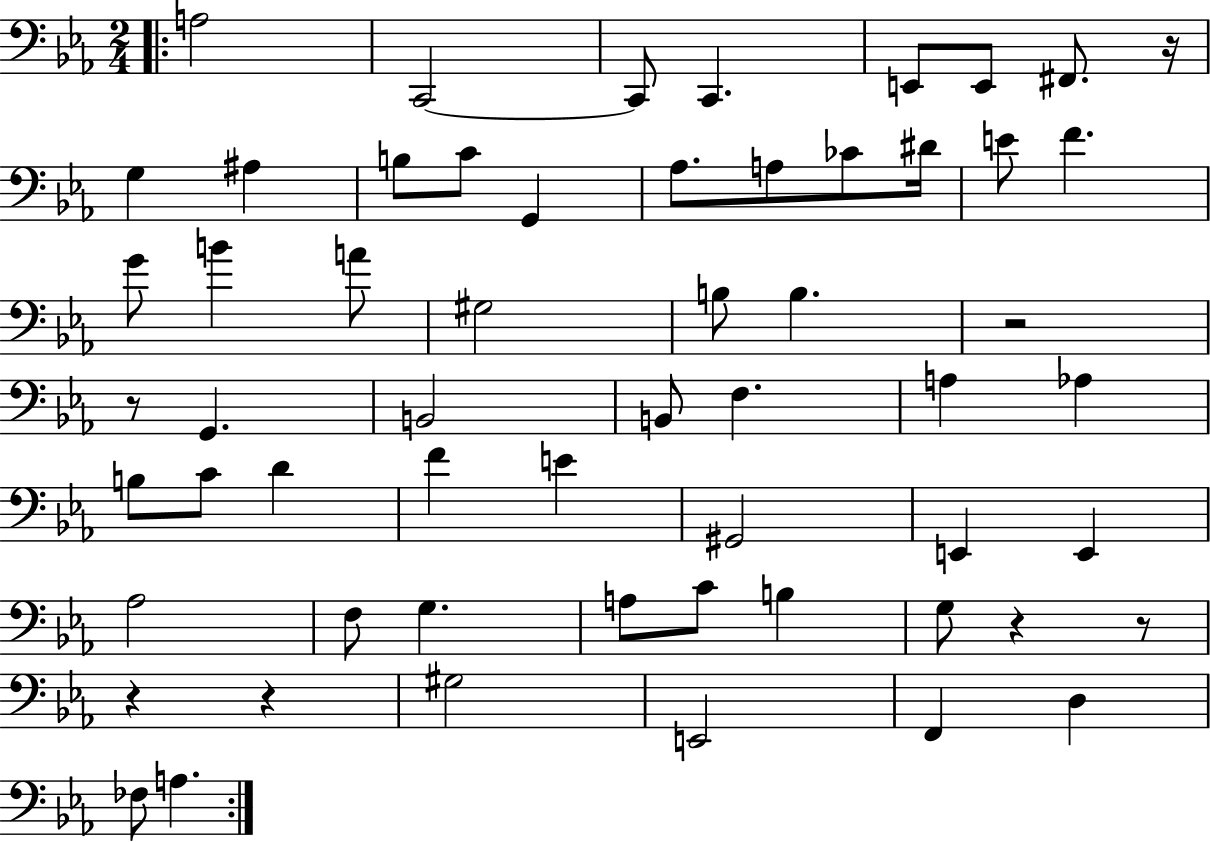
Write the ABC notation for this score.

X:1
T:
M:2/4
L:1/8
K:Eb clef=bass
|: =A,4 | C,,4- | C,, C,,3 | =E,, =E,, ^F,,3/2 z/2 |
G,2 ^A,2 | =B, C G,,2 | A,3/2 =A, _C ^D/2 | =E F3 |
G =B2 =A | ^G,4 | =B, =B,3 | z4 |
z G,,3 | =B,,4 | =B,, F,3 | =A,2 _A,2 |
=B, C D2 | F2 =E2 | ^G,,4 | =E,,2 =E,,2 |
A,4 | F, G,3 | =A, C =B,2 | G, z2 z |
z2 z2 | ^G,4 | =E,,4 | F,,2 D,2 |
_F, =A,3 :|